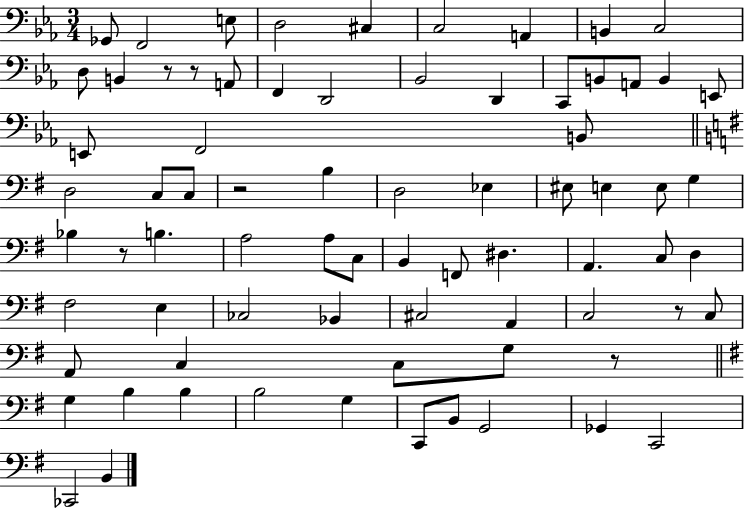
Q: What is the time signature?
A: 3/4